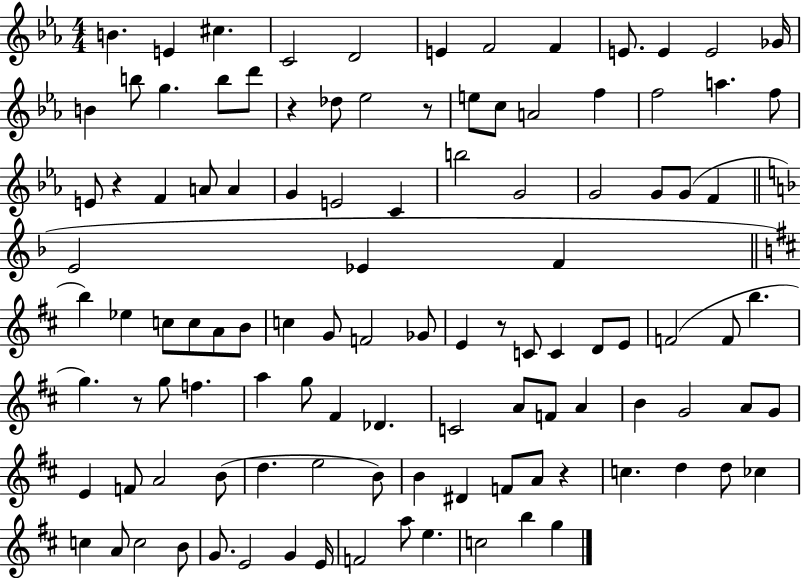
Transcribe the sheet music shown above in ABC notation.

X:1
T:
M:4/4
L:1/8
K:Eb
=B3 =E2 ^c3 | C4 D4 | =E2 F4 F2 | =E3/2 =E2 =E4 _G/2 |
=B2 =b g3 =b d' | z2 _d e4 z | =e c =A4 f2 | f4 =a3 f |
=E z2 F2 =A =A2 | G2 =E4 C2 | =b4 G4 | G4 G (G F2 ||
K:F
E4 _E2 F2 ||
K:Bm
b2) _e2 =c =c A B | =c2 G =F4 _G | E2 z =C =C2 D E | (=F4 =F b3 |
g3) z g =f3 | a2 g F2 _D3 | =C4 A =F A2 | B2 G4 A G |
E2 =F A4 (B | d3 e4 B) | B2 ^D2 =F A z2 | =c3 d2 d _c2 |
=c2 A =c4 B | G3/2 E4 G2 E/2 | =F4 a e3 | =c4 b2 g2 |]